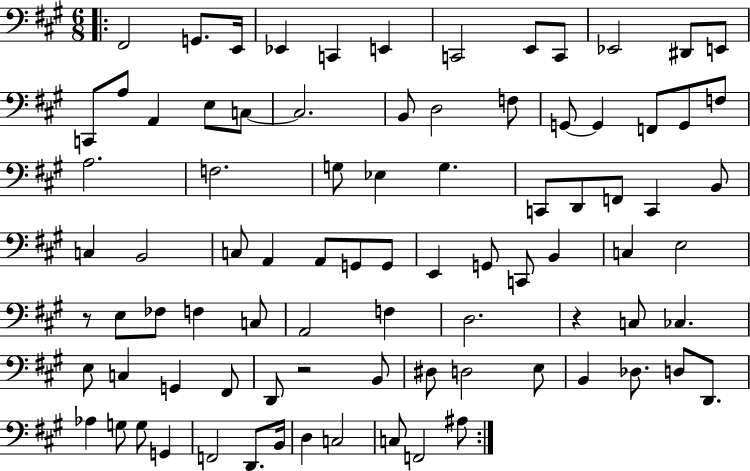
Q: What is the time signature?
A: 6/8